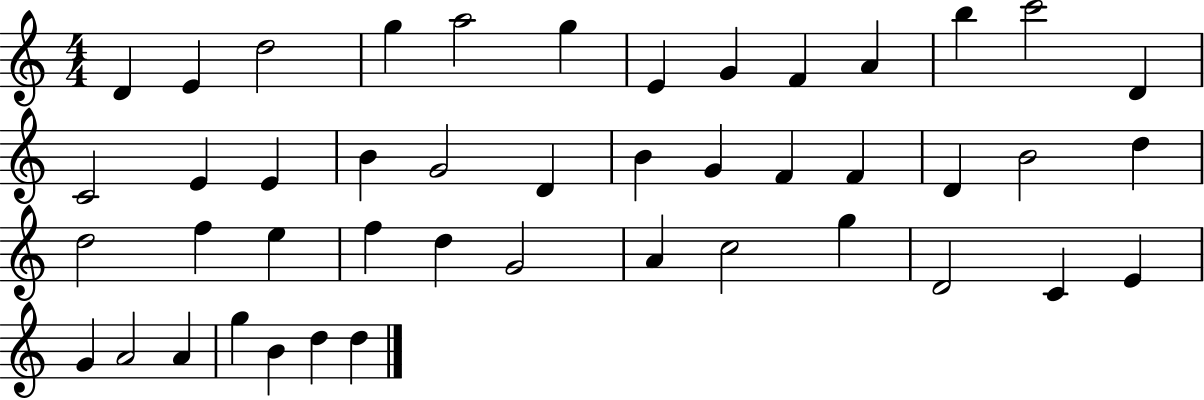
X:1
T:
M:4/4
L:1/8
K:C
D2 E2 d4 | g2 a4 g2 | E2 G2 F2 A2 | b2 c'4 D2 |
C4 E2 E2 | B2 G4 D2 | B2 G2 F2 F2 | D2 B4 d2 |
d4 f2 e2 | f2 d2 G4 | A2 c4 g2 | D4 C2 E2 |
G2 A4 A2 | g2 B2 d2 d2 |]